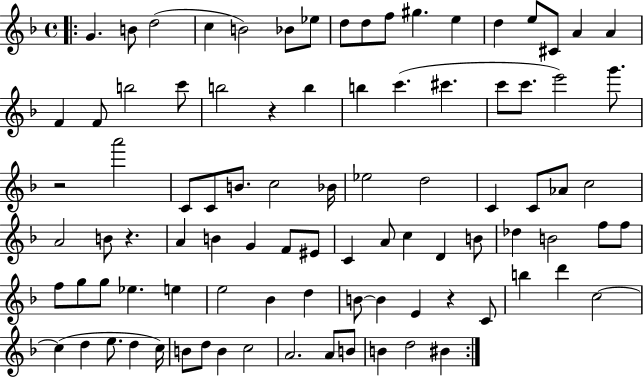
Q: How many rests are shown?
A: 4